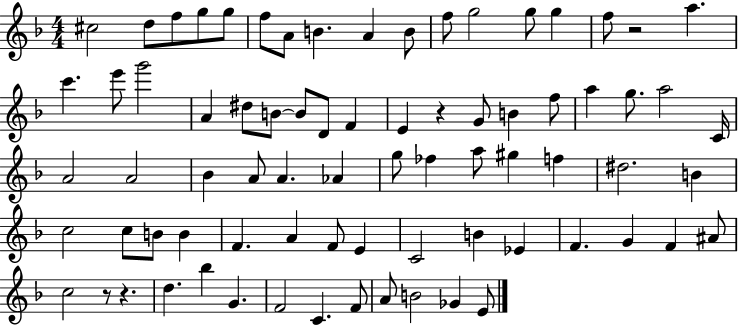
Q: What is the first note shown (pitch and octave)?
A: C#5